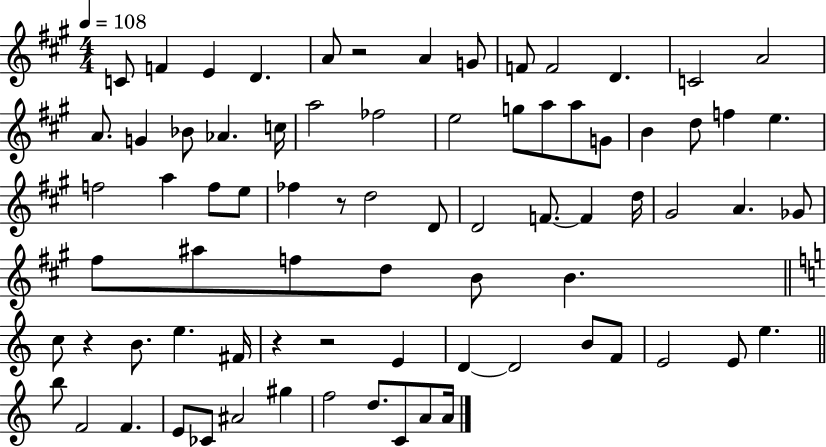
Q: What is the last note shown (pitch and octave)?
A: A4